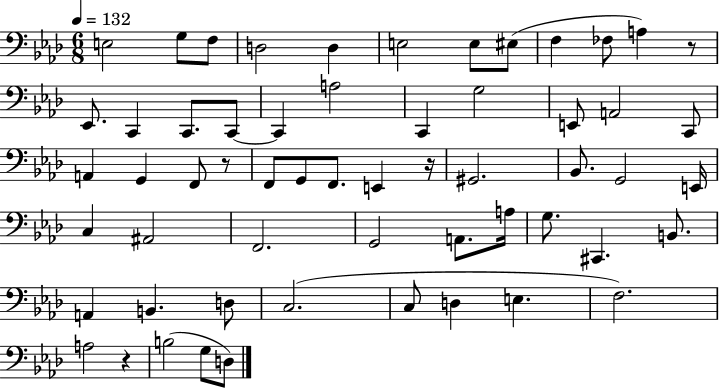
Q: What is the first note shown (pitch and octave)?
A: E3